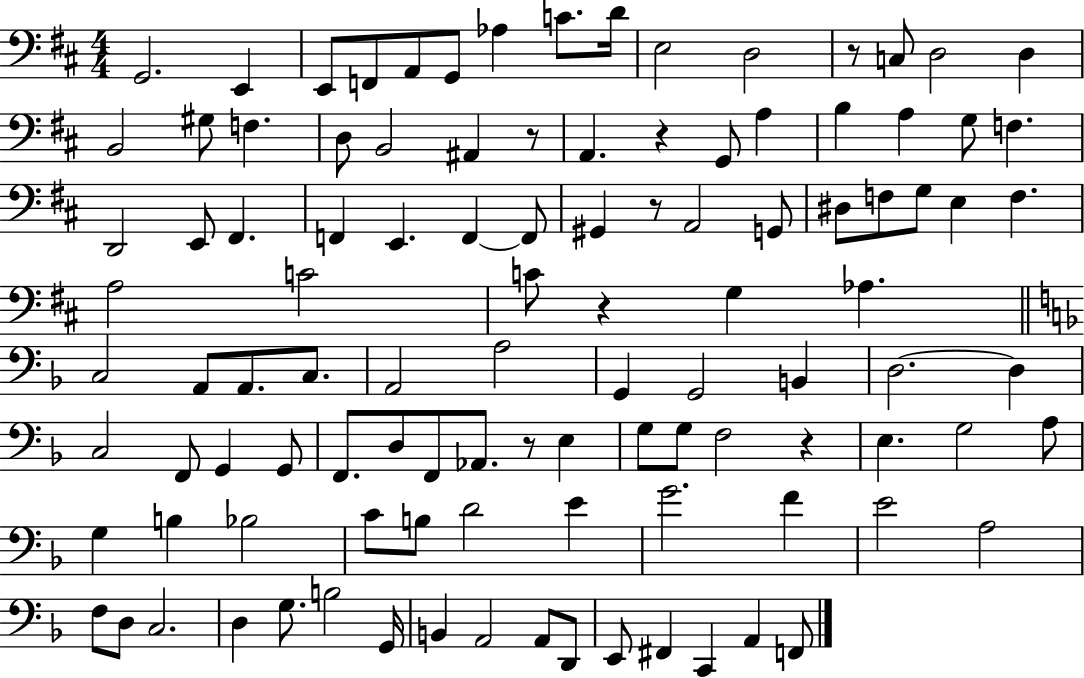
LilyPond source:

{
  \clef bass
  \numericTimeSignature
  \time 4/4
  \key d \major
  g,2. e,4 | e,8 f,8 a,8 g,8 aes4 c'8. d'16 | e2 d2 | r8 c8 d2 d4 | \break b,2 gis8 f4. | d8 b,2 ais,4 r8 | a,4. r4 g,8 a4 | b4 a4 g8 f4. | \break d,2 e,8 fis,4. | f,4 e,4. f,4~ f,8 | gis,4 r8 a,2 g,8 | dis8 f8 g8 e4 f4. | \break a2 c'2 | c'8 r4 g4 aes4. | \bar "||" \break \key d \minor c2 a,8 a,8. c8. | a,2 a2 | g,4 g,2 b,4 | d2.~ d4 | \break c2 f,8 g,4 g,8 | f,8. d8 f,8 aes,8. r8 e4 | g8 g8 f2 r4 | e4. g2 a8 | \break g4 b4 bes2 | c'8 b8 d'2 e'4 | g'2. f'4 | e'2 a2 | \break f8 d8 c2. | d4 g8. b2 g,16 | b,4 a,2 a,8 d,8 | e,8 fis,4 c,4 a,4 f,8 | \break \bar "|."
}